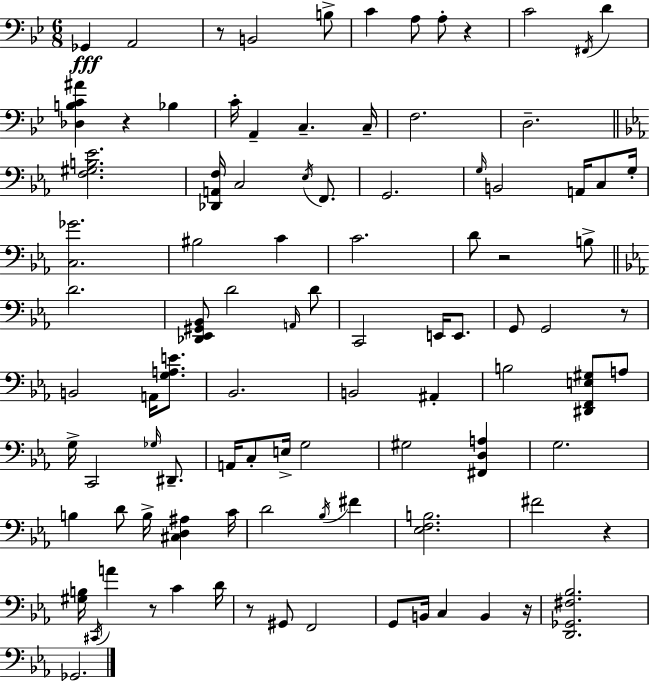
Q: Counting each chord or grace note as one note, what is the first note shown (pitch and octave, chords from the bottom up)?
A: Gb2